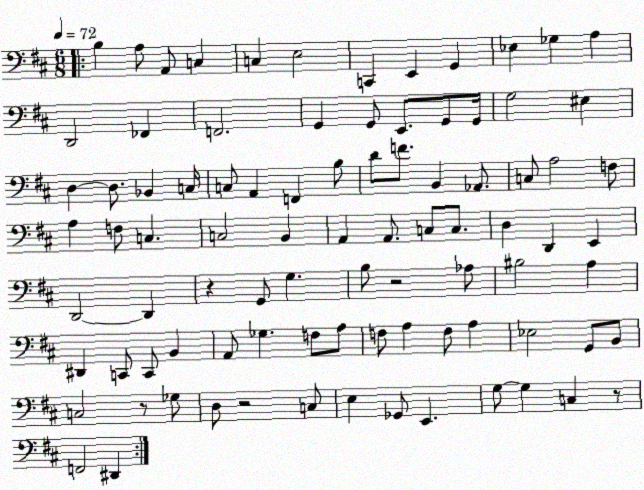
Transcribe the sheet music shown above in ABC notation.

X:1
T:
M:6/8
L:1/8
Q:1/4=72
K:D clef=bass
|: B,2 A, A,, =C,2 | =C,2 E,4 | =C,,2 E,,2 G,,2 | _E,2 _G,2 A,2 |
D,,4 _F,,2 | =F,,6 | G,,2 G,, E,,3/2 G,, G,,/2 | G,4 ^E,2 |
D,2- D,3/2 _B,,2 =C,/2 | =C, A,,2 =F,,2 B, | D =F3/2 B,,2 _A,,3/2 | =C, A,4 =F, |
A,2 =F, =C,3 | =C,4 B,,2 | A,,2 A,,3/2 =C, =C,3/2 | D,2 D,,2 E,,2 |
D,,4- D,,2 | z2 G,, G,3 | B, z4 _A, | ^B,4 A,2 |
^D,,2 =C,, =C,, B,,2 | A,, _G,3 =F, A, | =F, A,2 =F, A,2 | _E,4 G,, B,, |
=C,4 z _G, | D, z4 =C, | E,2 _G,, E,,3 | G,- G,2 =C,2 z |
=F,,4 ^D,,2 :|